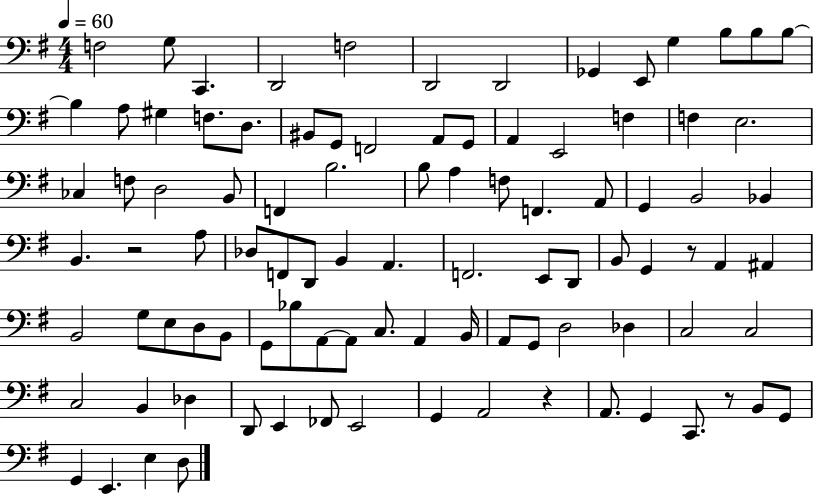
F3/h G3/e C2/q. D2/h F3/h D2/h D2/h Gb2/q E2/e G3/q B3/e B3/e B3/e B3/q A3/e G#3/q F3/e. D3/e. B#2/e G2/e F2/h A2/e G2/e A2/q E2/h F3/q F3/q E3/h. Cb3/q F3/e D3/h B2/e F2/q B3/h. B3/e A3/q F3/e F2/q. A2/e G2/q B2/h Bb2/q B2/q. R/h A3/e Db3/e F2/e D2/e B2/q A2/q. F2/h. E2/e D2/e B2/e G2/q R/e A2/q A#2/q B2/h G3/e E3/e D3/e B2/e G2/e Bb3/e A2/e A2/e C3/e. A2/q B2/s A2/e G2/e D3/h Db3/q C3/h C3/h C3/h B2/q Db3/q D2/e E2/q Fb2/e E2/h G2/q A2/h R/q A2/e. G2/q C2/e. R/e B2/e G2/e G2/q E2/q. E3/q D3/e